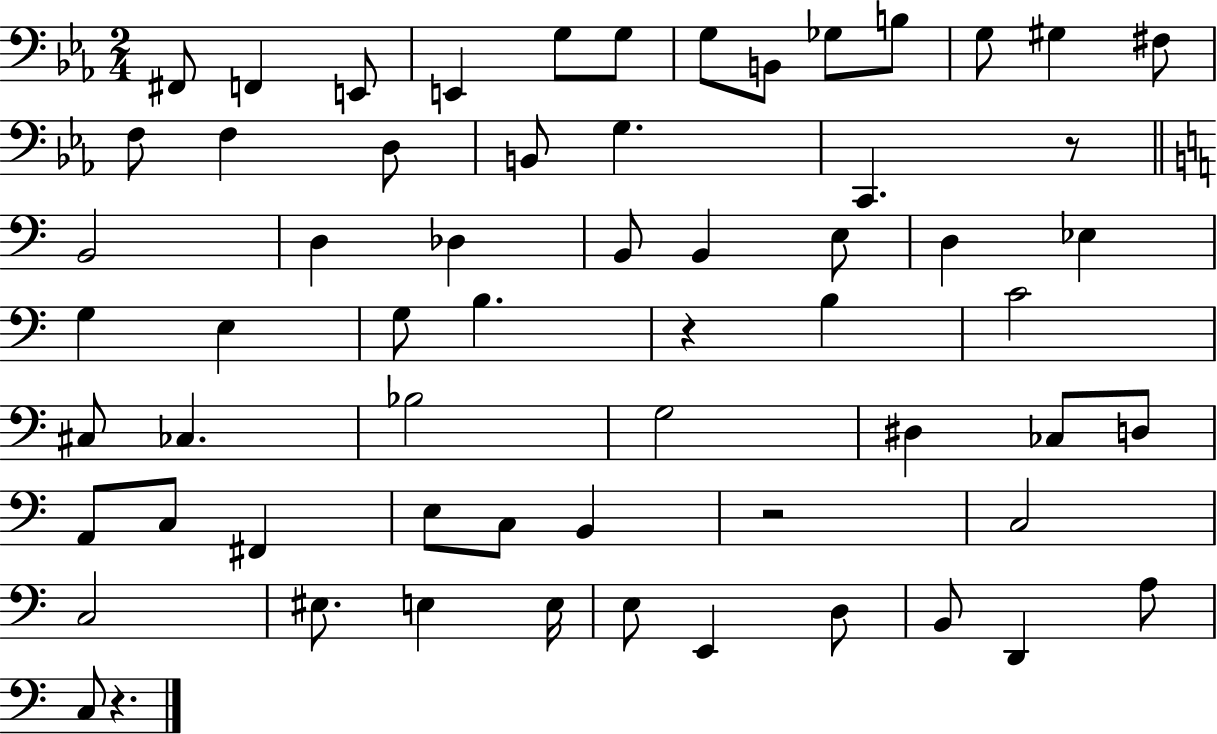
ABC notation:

X:1
T:
M:2/4
L:1/8
K:Eb clef=bass
^F,, =F,,2 =E,, | =E,,2 G, G, | G, =B,, _G, =B, | G, ^G,2 ^F, |
F, F,2 D, | =B,, G,3 | C,,3 z ||
K:C clef=bass
B,,4 | D,2 _D,2 | B,, B,,2 E, | D,2 _E,2 |
G,2 E,2 | G, B,3 | z2 B,2 | C4 |
^C, _C,3 | _B,4 | G,4 | ^D,2 _C, =D, |
A,, C, ^F,,2 | E, C, B,,2 | z4 | C,4 |
C,4 | ^E,3/2 =E,2 =E,/2 | E, E,,2 D, | B,, D,,2 A, |
C, z3 |]